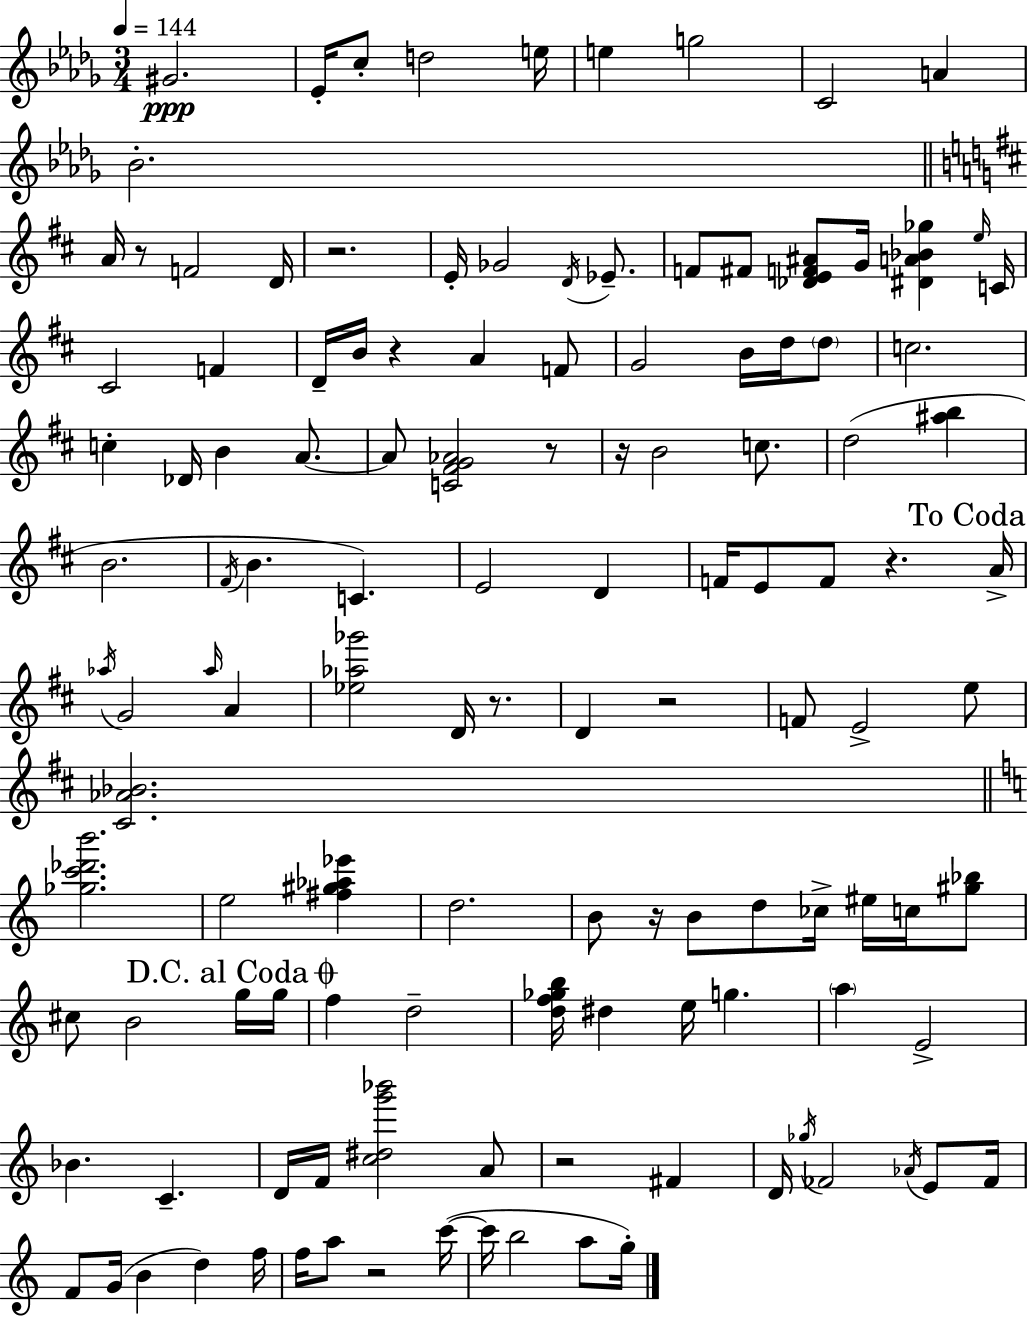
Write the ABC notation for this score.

X:1
T:
M:3/4
L:1/8
Q:1/4=144
K:Bbm
!ppp!^G6 | .E/2 .c =d4 =e/2 | =e2 =g4 | C4 =A2 |
.B6 ||
K:D
A/2 z =F4 D/2 | z6 | .E/2 _G4 {/D/2} !tenuto!_E3/2 | =F ^F [_DE=F^A] G/2 [^D=A_B_g]2 {e/2} =C/2 |
C4 =F2 | !tenuto!D/2 B/2 z2 A2 =F | G4 B/2 d/2 d | =c6 |
.=c2 _D/2 B2 A3/2- | A [=CFG_A]4 z | z/2 B4 =c3/2 | (d4 [^ab]2 |
B6 | {/F/2} B3 =C3) | E4 D2 | =F/2 E =F z3 !accent!A/2 "^To Coda"|
{/_a/2} G4 {_a/2} =A2 | [_e_a_g']4 D/2 z3/2 | D2 z4 | =F !accent!E4 e |
[C_A_B]6 ||
K:Am
[_gc'_d'b']6 | e4 [^f^g_a_e']2 | d6 | B z/2 B d !accent!_c/2 ^e/2 =c/2 [^g_b] |
^c B4 g/2 g/2 "^D.C. al Coda"| !coda!f2 !tenuto!d4 | [df_gb]/2 ^d2 e/2 =g3 | a2 !accent!E4 |
_B3 !tenuto!C3 | D/2 F/2 [c^dg'_b']4 A | z4 ^F2 | D/2 {/_g/2} _F4 {/_A/2} E _F/2 |
F (G/2 B2 d2) f/2 | f/2 a z4 (c'/2- | c'/2 b4 a .g/2) |]